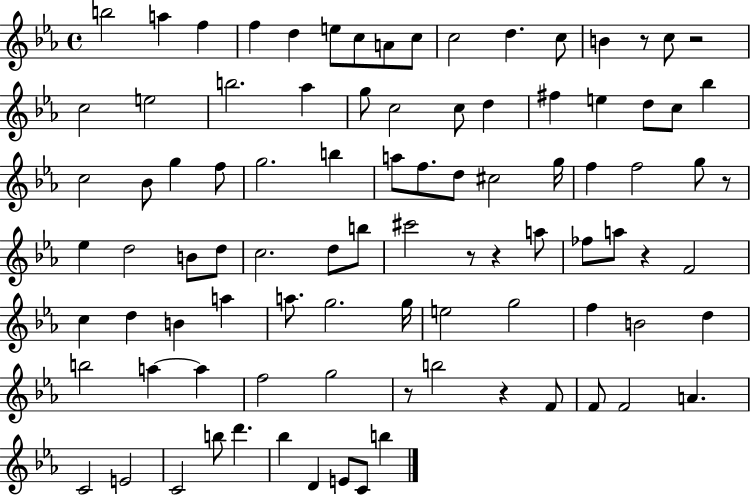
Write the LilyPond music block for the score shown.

{
  \clef treble
  \time 4/4
  \defaultTimeSignature
  \key ees \major
  b''2 a''4 f''4 | f''4 d''4 e''8 c''8 a'8 c''8 | c''2 d''4. c''8 | b'4 r8 c''8 r2 | \break c''2 e''2 | b''2. aes''4 | g''8 c''2 c''8 d''4 | fis''4 e''4 d''8 c''8 bes''4 | \break c''2 bes'8 g''4 f''8 | g''2. b''4 | a''8 f''8. d''8 cis''2 g''16 | f''4 f''2 g''8 r8 | \break ees''4 d''2 b'8 d''8 | c''2. d''8 b''8 | cis'''2 r8 r4 a''8 | fes''8 a''8 r4 f'2 | \break c''4 d''4 b'4 a''4 | a''8. g''2. g''16 | e''2 g''2 | f''4 b'2 d''4 | \break b''2 a''4~ a''4 | f''2 g''2 | r8 b''2 r4 f'8 | f'8 f'2 a'4. | \break c'2 e'2 | c'2 b''8 d'''4. | bes''4 d'4 e'8 c'8 b''4 | \bar "|."
}